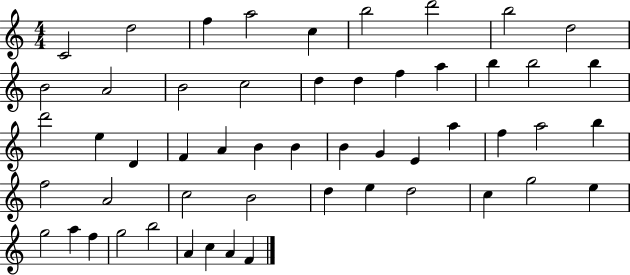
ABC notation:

X:1
T:
M:4/4
L:1/8
K:C
C4 d4 | f2 a4 c2 | b4 d'4 | b4 d4 |
B4 A4 | B4 c4 | d2 d2 f2 a2 | b2 b4 b2 |
d'4 e2 D2 | F2 A2 B2 B2 | B2 G2 E2 a2 | f2 a4 b2 |
f4 A4 | c4 B4 | d2 e2 d4 | c2 g4 e2 |
g4 a2 f2 | g4 b4 | A2 c2 A2 F2 |]